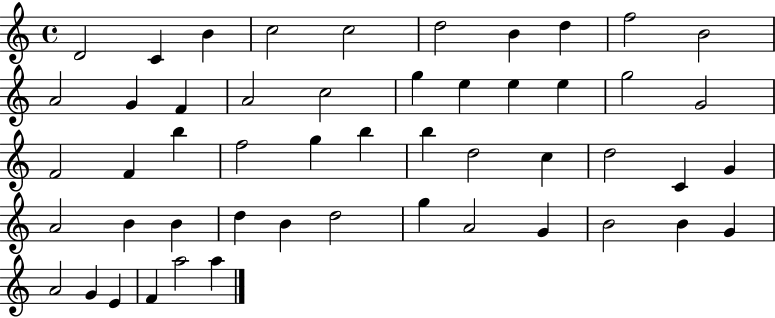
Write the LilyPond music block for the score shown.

{
  \clef treble
  \time 4/4
  \defaultTimeSignature
  \key c \major
  d'2 c'4 b'4 | c''2 c''2 | d''2 b'4 d''4 | f''2 b'2 | \break a'2 g'4 f'4 | a'2 c''2 | g''4 e''4 e''4 e''4 | g''2 g'2 | \break f'2 f'4 b''4 | f''2 g''4 b''4 | b''4 d''2 c''4 | d''2 c'4 g'4 | \break a'2 b'4 b'4 | d''4 b'4 d''2 | g''4 a'2 g'4 | b'2 b'4 g'4 | \break a'2 g'4 e'4 | f'4 a''2 a''4 | \bar "|."
}